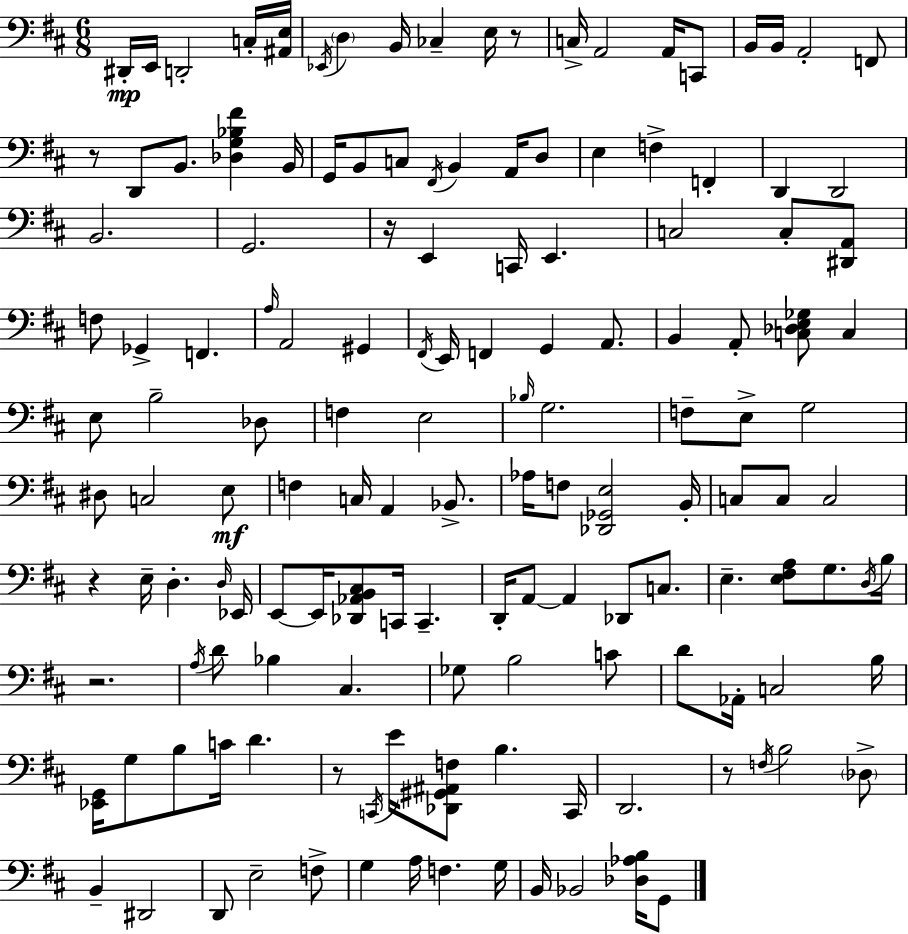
{
  \clef bass
  \numericTimeSignature
  \time 6/8
  \key d \major
  dis,16-.\mp e,16 d,2-. c16-. <ais, e>16 | \acciaccatura { ees,16 } \parenthesize d4 b,16 ces4-- e16 r8 | c16-> a,2 a,16 c,8 | b,16 b,16 a,2-. f,8 | \break r8 d,8 b,8. <des g bes fis'>4 b,16 | g,16 b,8 c8 \acciaccatura { fis,16 } b,4 a,16 d8 | e4 f4-> f,4-. | d,4 d,2 | \break b,2. | g,2. | r16 e,4 c,16 e,4. | c2 c8-. <dis, a,>8 | \break f8 ges,4-> f,4. | \grace { a16 } a,2 gis,4 | \acciaccatura { fis,16 } e,16 f,4 g,4 a,8. | b,4 a,8-. <c des e ges>8 c4 | \break e8 b2-- des8 | f4 e2 | \grace { bes16 } g2. | f8-- e8-> g2 | \break dis8 c2 e8\mf | f4 c16 a,4 bes,8.-> | aes16 f8 <des, ges, e>2 b,16-. | c8 c8 c2 | \break r4 e16-- d4.-. \grace { d16 } ees,16 | e,8~ e,16 <des, aes, b, cis>8 c,16 c,4.-- | d,16-. a,8~ a,4 des,8 c8. | e4.-- <e fis a>8 g8. \acciaccatura { d16 } b16 | \break r2. | \acciaccatura { a16 } d'8 bes4 cis4. | ges8 b2 c'8 | d'8 aes,16-. c2 b16 | \break <ees, g,>16 g8 b8 c'16 d'4. | r8 \acciaccatura { c,16 } e'16 <des, gis, ais, f>8 b4. c,16 | d,2. | r8 \acciaccatura { f16 } b2 \parenthesize des8-> | \break b,4-- dis,2 | d,8 e2-- f8-> | g4 a16 f4. g16 | b,16 bes,2 <des aes b>16 g,8 | \break \bar "|."
}